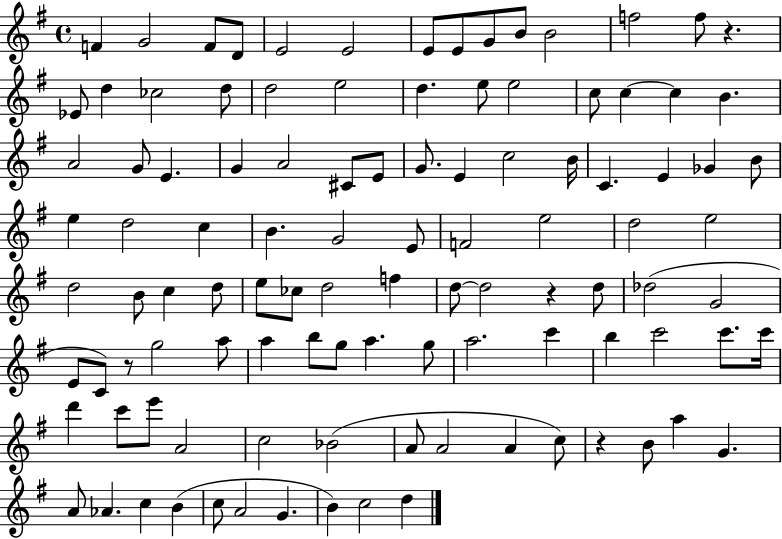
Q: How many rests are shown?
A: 4